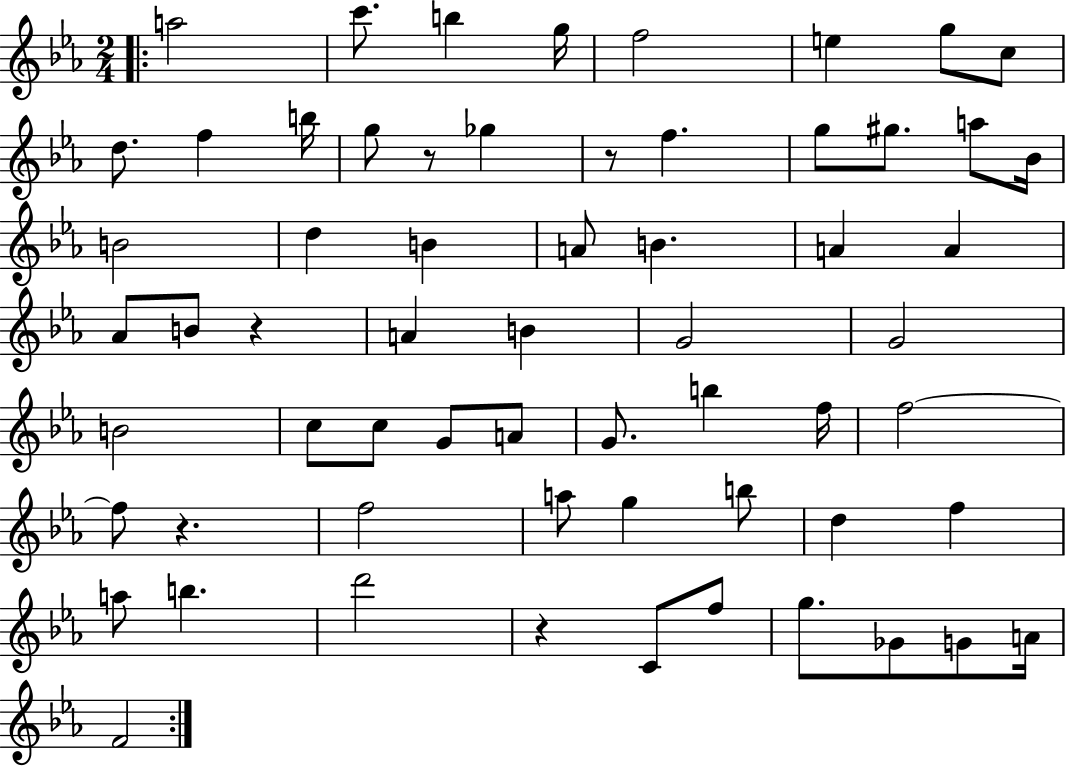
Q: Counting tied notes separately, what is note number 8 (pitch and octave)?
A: C5